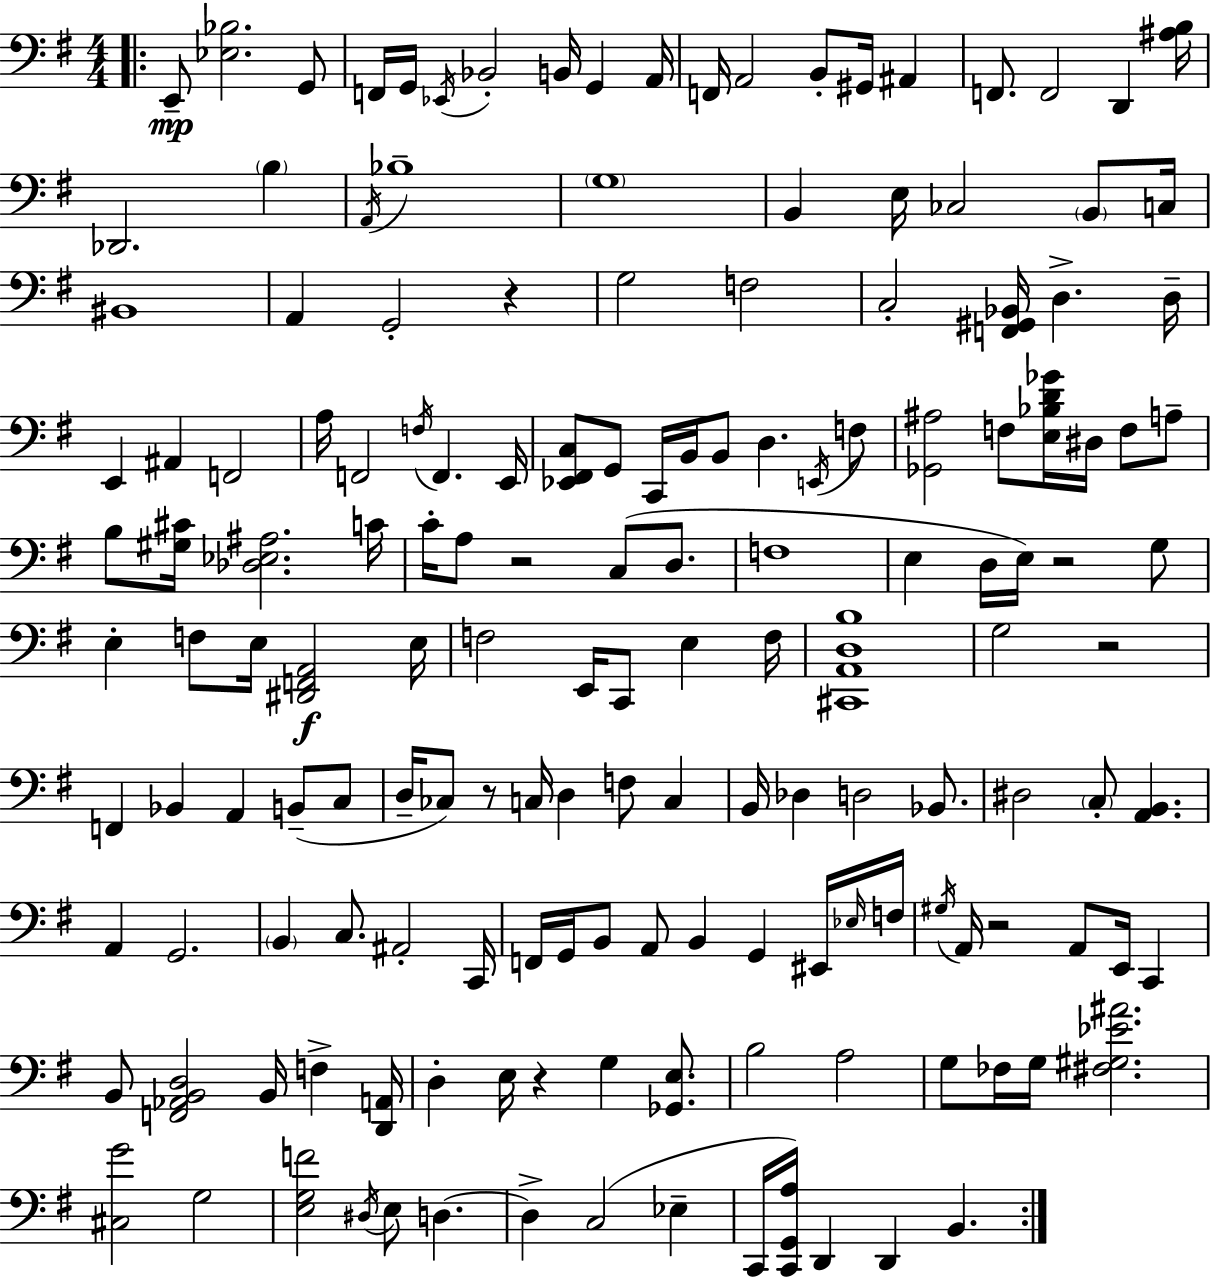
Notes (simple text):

E2/e [Eb3,Bb3]/h. G2/e F2/s G2/s {Eb2/s} Bb2/h B2/s G2/q A2/s F2/s A2/h B2/e G#2/s A#2/q F2/e. F2/h D2/q [A#3,B3]/s Db2/h. B3/q {A2/s} Bb3/w G3/w B2/q E3/s Cb3/h B2/e C3/s B#2/w A2/q G2/h R/q G3/h F3/h C3/h [F2,G#2,Bb2]/s D3/q. D3/s E2/q A#2/q F2/h A3/s F2/h {F3/s} F2/q. E2/s [Eb2,F#2,C3]/e G2/e C2/s B2/s B2/e D3/q. {E2/s} F3/e [Gb2,A#3]/h F3/e [E3,Bb3,D4,Gb4]/s D#3/s F3/e A3/e B3/e [G#3,C#4]/s [Db3,Eb3,A#3]/h. C4/s C4/s A3/e R/h C3/e D3/e. F3/w E3/q D3/s E3/s R/h G3/e E3/q F3/e E3/s [D#2,F2,A2]/h E3/s F3/h E2/s C2/e E3/q F3/s [C#2,A2,D3,B3]/w G3/h R/h F2/q Bb2/q A2/q B2/e C3/e D3/s Cb3/e R/e C3/s D3/q F3/e C3/q B2/s Db3/q D3/h Bb2/e. D#3/h C3/e [A2,B2]/q. A2/q G2/h. B2/q C3/e. A#2/h C2/s F2/s G2/s B2/e A2/e B2/q G2/q E#2/s {Eb3/s} F3/s {G#3/s} A2/s R/h A2/e E2/s C2/q B2/e [F2,Ab2,B2,D3]/h B2/s F3/q [D2,A2]/s D3/q E3/s R/q G3/q [Gb2,E3]/e. B3/h A3/h G3/e Fb3/s G3/s [F#3,G#3,Eb4,A#4]/h. [C#3,G4]/h G3/h [E3,G3,F4]/h {D#3/s} E3/e D3/q. D3/q C3/h Eb3/q C2/s [C2,G2,A3]/s D2/q D2/q B2/q.